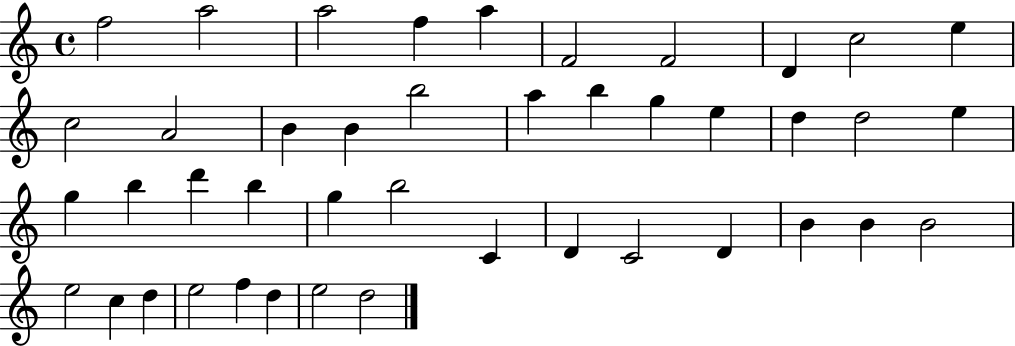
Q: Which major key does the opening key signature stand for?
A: C major